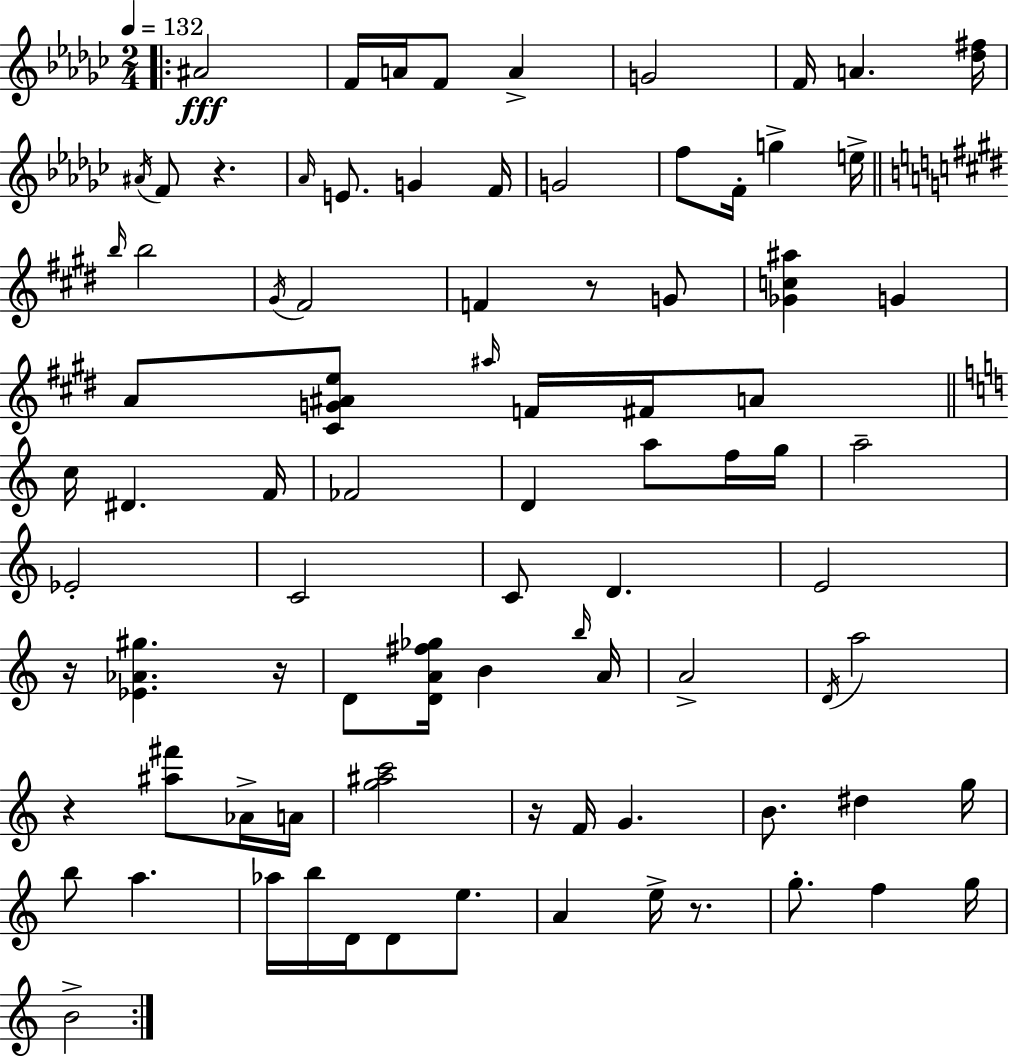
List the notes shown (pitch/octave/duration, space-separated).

A#4/h F4/s A4/s F4/e A4/q G4/h F4/s A4/q. [Db5,F#5]/s {A#4/s} F4/e R/q. {Ab4/s} E4/e. G4/q F4/s G4/h F5/e F4/s G5/q E5/s {B5/s} B5/h {G#4/s} F#4/h F4/q R/e G4/e [Gb4,C5,A#5]/q G4/q A4/e [C#4,G4,A#4,E5]/e {A#5/s} F4/s F#4/s A4/e C5/s D#4/q. F4/s Fb4/h D4/q A5/e F5/s G5/s A5/h Eb4/h C4/h C4/e D4/q. E4/h R/s [Eb4,Ab4,G#5]/q. R/s D4/e [D4,A4,F#5,Gb5]/s B4/q {B5/s} A4/s A4/h {D4/s} A5/h R/q [A#5,F#6]/e Ab4/s A4/s [G5,A#5,C6]/h R/s F4/s G4/q. B4/e. D#5/q G5/s B5/e A5/q. Ab5/s B5/s D4/s D4/e E5/e. A4/q E5/s R/e. G5/e. F5/q G5/s B4/h